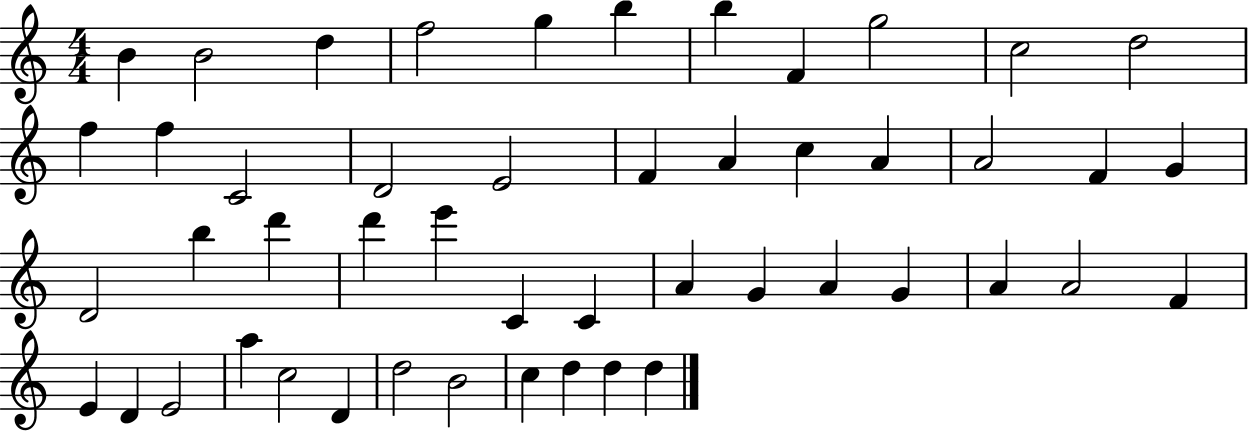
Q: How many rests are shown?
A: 0